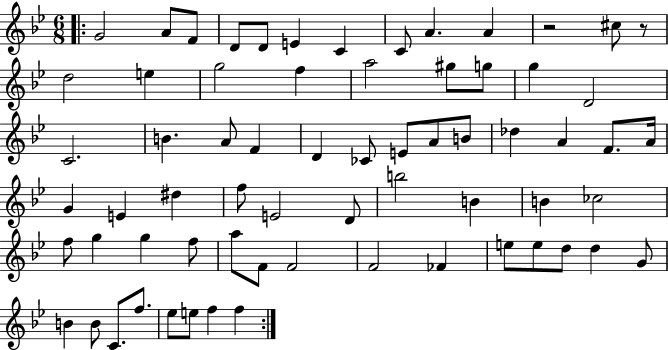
G4/h A4/e F4/e D4/e D4/e E4/q C4/q C4/e A4/q. A4/q R/h C#5/e R/e D5/h E5/q G5/h F5/q A5/h G#5/e G5/e G5/q D4/h C4/h. B4/q. A4/e F4/q D4/q Cb4/e E4/e A4/e B4/e Db5/q A4/q F4/e. A4/s G4/q E4/q D#5/q F5/e E4/h D4/e B5/h B4/q B4/q Cb5/h F5/e G5/q G5/q F5/e A5/e F4/e F4/h F4/h Fb4/q E5/e E5/e D5/e D5/q G4/e B4/q B4/e C4/e. F5/e. Eb5/e E5/e F5/q F5/q